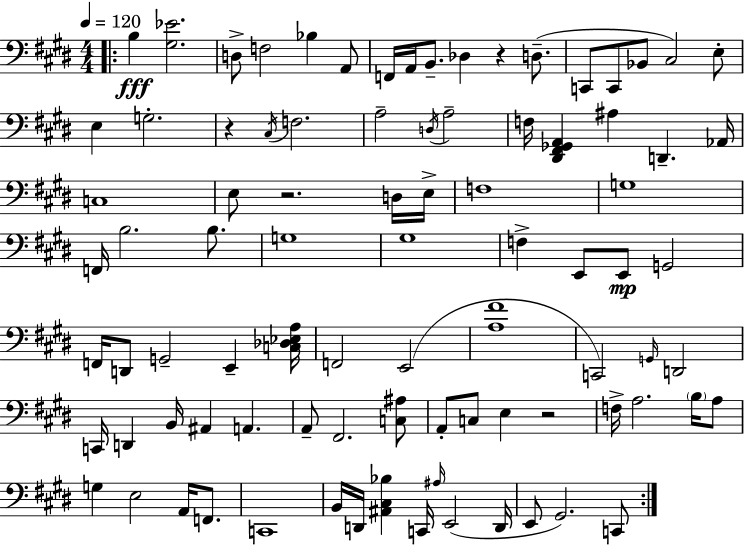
X:1
T:
M:4/4
L:1/8
Q:1/4=120
K:E clef=bass
|: !fff!B,2 [G,_E]6 | !accent!=D, =F,4 _B,2 A,, | =F,,/2 A,,/2 !tenuto!B,,3/2 _D,2 z2 (!tenuto!=D,3/2 | =C,, =C,, _B,, ^C,4) .E, |
E,2 .=G,6 | z2 {/C,/2} =F,6 | !tenuto!A,4 {/=D,/2} !tenuto!A,4 | =F,/2 [D,,^F,,_G,,A,,]2 ^A,2 !tenuto!=D,,3 _A,,/2 |
=C,8 | E, z6 =D,/2 !accent!E,/2 | =F,8 | =G,8 |
=F,,/2 B,6 B,3/2 | =G,8 | G,8 | !accent!=F,2 E,, !mp!E,, =G,,4 |
=F,,/2 =D,, !tenuto!=G,,4 !tenuto!E,,2 [=C,_D,_E,A,]/2 | =F,,4 (E,,4 | [A,F]8 | =C,,4) {=G,,/2} =D,,4 |
=C,,/2 =D,,2 B,,/2 ^A,,2 =A,,3 | !tenuto!A,, F,,6 [=C,^A,] | .A,, =C, E,2 z4 | !accent!=F,/2 A,6 B,/2 A, |
=G,2 E,4 A,,/2 =F,,3/2 | =C,,8 | B,,/2 =D,,/2 [^A,,C,_B,]2 =C,,/2 {^A,/2} (E,,4 =D,,/2 | E,, G,,6) =C,, :|